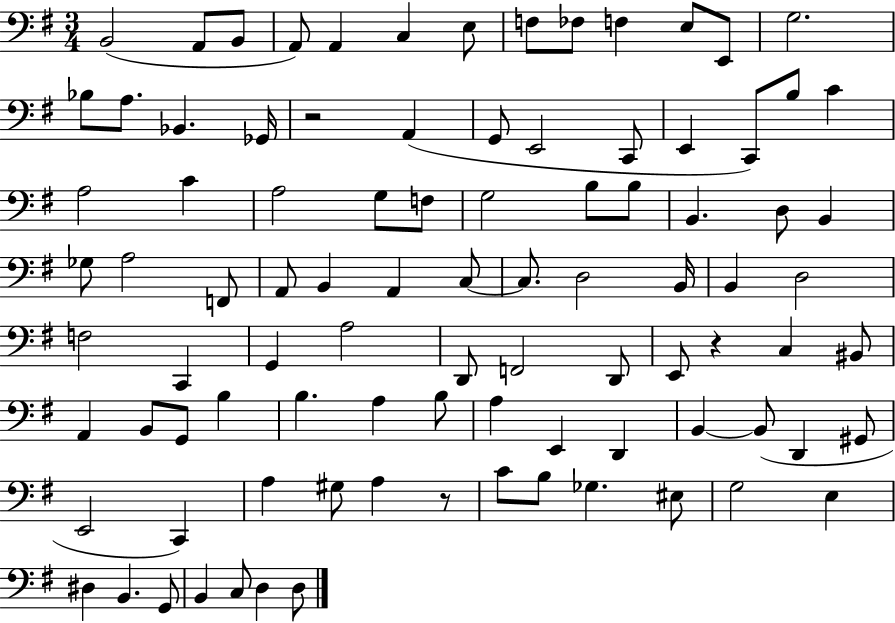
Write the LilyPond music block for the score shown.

{
  \clef bass
  \numericTimeSignature
  \time 3/4
  \key g \major
  b,2( a,8 b,8 | a,8) a,4 c4 e8 | f8 fes8 f4 e8 e,8 | g2. | \break bes8 a8. bes,4. ges,16 | r2 a,4( | g,8 e,2 c,8 | e,4 c,8) b8 c'4 | \break a2 c'4 | a2 g8 f8 | g2 b8 b8 | b,4. d8 b,4 | \break ges8 a2 f,8 | a,8 b,4 a,4 c8~ | c8. d2 b,16 | b,4 d2 | \break f2 c,4 | g,4 a2 | d,8 f,2 d,8 | e,8 r4 c4 bis,8 | \break a,4 b,8 g,8 b4 | b4. a4 b8 | a4 e,4 d,4 | b,4~ b,8( d,4 gis,8 | \break e,2 c,4) | a4 gis8 a4 r8 | c'8 b8 ges4. eis8 | g2 e4 | \break dis4 b,4. g,8 | b,4 c8 d4 d8 | \bar "|."
}